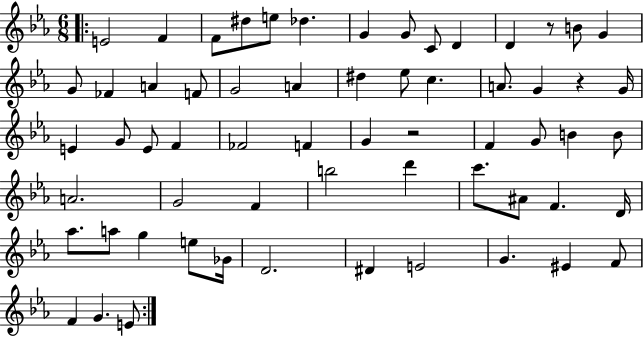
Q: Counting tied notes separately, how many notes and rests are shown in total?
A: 62